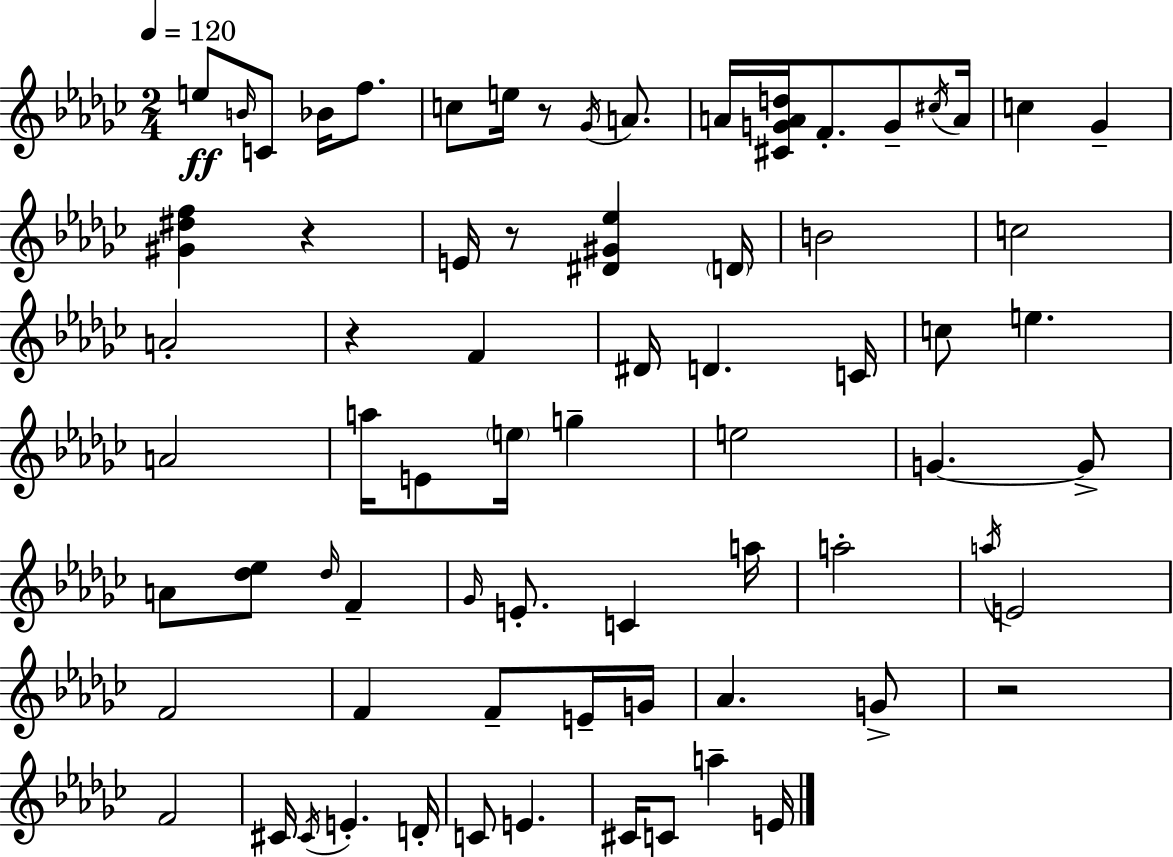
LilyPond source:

{
  \clef treble
  \numericTimeSignature
  \time 2/4
  \key ees \minor
  \tempo 4 = 120
  e''8\ff \grace { b'16 } c'8 bes'16 f''8. | c''8 e''16 r8 \acciaccatura { ges'16 } a'8. | a'16 <cis' g' a' d''>16 f'8.-. g'8-- \acciaccatura { cis''16 } a'16 | c''4 ges'4-- | \break <gis' dis'' f''>4 r4 | e'16 r8 <dis' gis' ees''>4 \parenthesize d'16 | b'2 | c''2 | \break a'2-. | r4 f'4 | dis'16 d'4. c'16 | c''8 e''4. | \break a'2 | a''16 e'8 \parenthesize e''16 g''4-- | e''2 | g'4.~ g'8-> | \break a'8 <des'' ees''>8 \grace { des''16 } f'4-- | \grace { ges'16 } e'8.-. c'4 a''16 | a''2-. | \acciaccatura { a''16 } e'2 | \break f'2 | f'4 f'8-- e'16-- g'16 | aes'4. g'8-> | r2 | \break f'2 | cis'16 \acciaccatura { cis'16 } e'4.-. d'16-. | c'8 e'4. | cis'16 c'8 a''4-- e'16 | \break \bar "|."
}